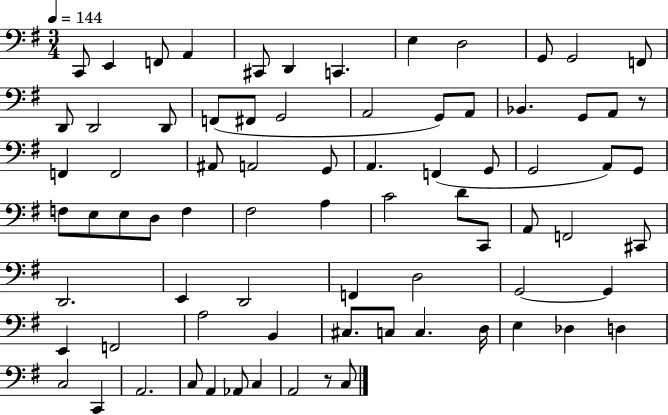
C2/e E2/q F2/e A2/q C#2/e D2/q C2/q. E3/q D3/h G2/e G2/h F2/e D2/e D2/h D2/e F2/e F#2/e G2/h A2/h G2/e A2/e Bb2/q. G2/e A2/e R/e F2/q F2/h A#2/e A2/h G2/e A2/q. F2/q G2/e G2/h A2/e G2/e F3/e E3/e E3/e D3/e F3/q F#3/h A3/q C4/h D4/e C2/e A2/e F2/h C#2/e D2/h. E2/q D2/h F2/q D3/h G2/h G2/q E2/q F2/h A3/h B2/q C#3/e. C3/e C3/q. D3/s E3/q Db3/q D3/q C3/h C2/q A2/h. C3/e A2/q Ab2/e C3/q A2/h R/e C3/e